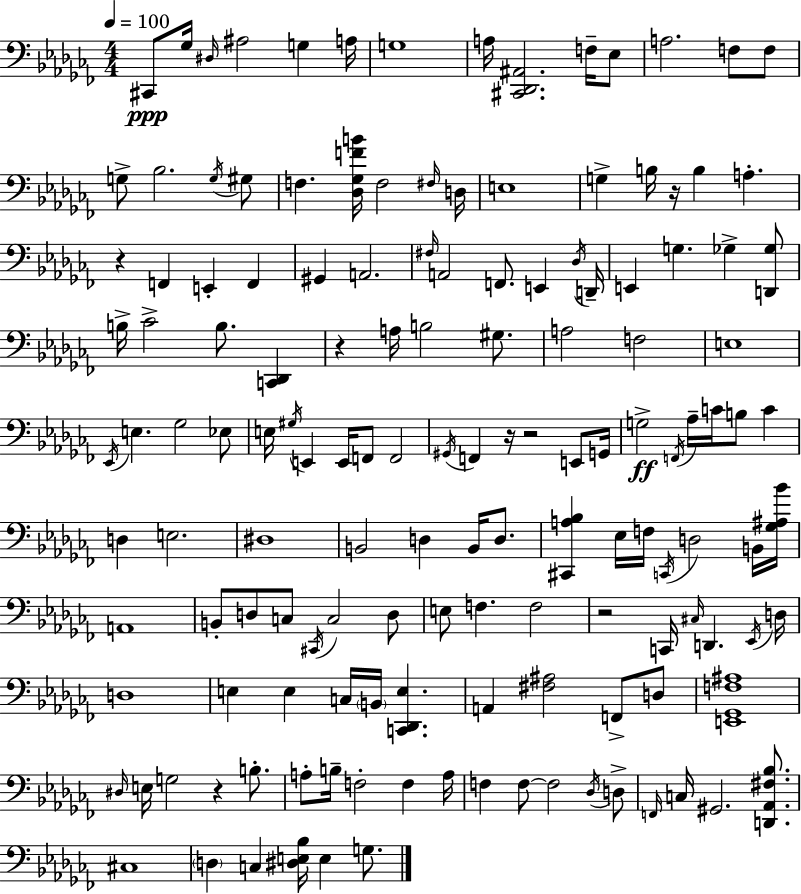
C#2/e Gb3/s {D#3/s} A#3/h G3/q A3/s G3/w A3/s [C#2,Db2,A#2]/h. F3/s Eb3/e A3/h. F3/e F3/e G3/e Bb3/h. {G3/s} G#3/e F3/q. [Db3,Gb3,F4,B4]/s F3/h {F#3/s} D3/s E3/w G3/q B3/s R/s B3/q A3/q. R/q F2/q E2/q F2/q G#2/q A2/h. {F#3/s} A2/h F2/e. E2/q {Db3/s} D2/s E2/q G3/q. Gb3/q [D2,Gb3]/e B3/s Cb4/h B3/e. [C2,Db2]/q R/q A3/s B3/h G#3/e. A3/h F3/h E3/w {Eb2/s} E3/q. Gb3/h Eb3/e E3/s {G#3/s} E2/q E2/s F2/e F2/h {G#2/s} F2/q R/s R/h E2/e G2/s G3/h {F2/s} Ab3/s C4/s B3/e C4/q D3/q E3/h. D#3/w B2/h D3/q B2/s D3/e. [C#2,A3,Bb3]/q Eb3/s F3/s {C2/s} D3/h B2/s [Gb3,A#3,Bb4]/s A2/w B2/e D3/e C3/e {C#2/s} C3/h D3/e E3/e F3/q. F3/h R/h C2/s {C#3/s} D2/q. {Eb2/s} D3/s D3/w E3/q E3/q C3/s B2/s [C2,Db2,E3]/q. A2/q [F#3,A#3]/h F2/e D3/e [E2,Gb2,F3,A#3]/w {D#3/s} E3/s G3/h R/q B3/e. A3/e B3/s F3/h F3/q A3/s F3/q F3/e F3/h {Db3/s} D3/e {F2/s} C3/s G#2/h. [D2,Ab2,F#3,Bb3]/e. C#3/w D3/q C3/q [D#3,E3,Bb3]/s E3/q G3/e.